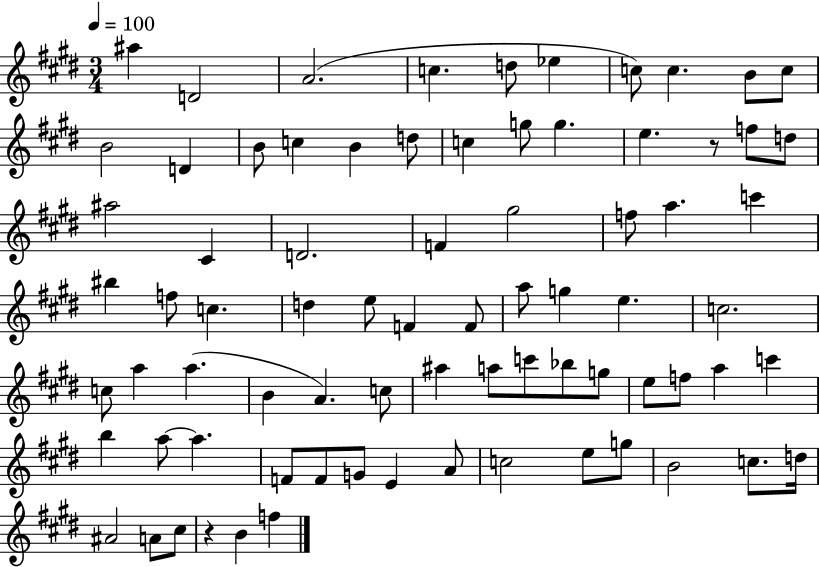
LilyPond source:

{
  \clef treble
  \numericTimeSignature
  \time 3/4
  \key e \major
  \tempo 4 = 100
  ais''4 d'2 | a'2.( | c''4. d''8 ees''4 | c''8) c''4. b'8 c''8 | \break b'2 d'4 | b'8 c''4 b'4 d''8 | c''4 g''8 g''4. | e''4. r8 f''8 d''8 | \break ais''2 cis'4 | d'2. | f'4 gis''2 | f''8 a''4. c'''4 | \break bis''4 f''8 c''4. | d''4 e''8 f'4 f'8 | a''8 g''4 e''4. | c''2. | \break c''8 a''4 a''4.( | b'4 a'4.) c''8 | ais''4 a''8 c'''8 bes''8 g''8 | e''8 f''8 a''4 c'''4 | \break b''4 a''8~ a''4. | f'8 f'8 g'8 e'4 a'8 | c''2 e''8 g''8 | b'2 c''8. d''16 | \break ais'2 a'8 cis''8 | r4 b'4 f''4 | \bar "|."
}